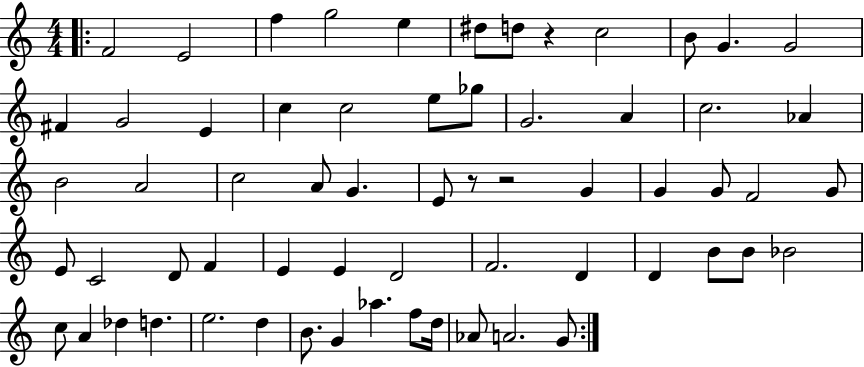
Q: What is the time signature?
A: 4/4